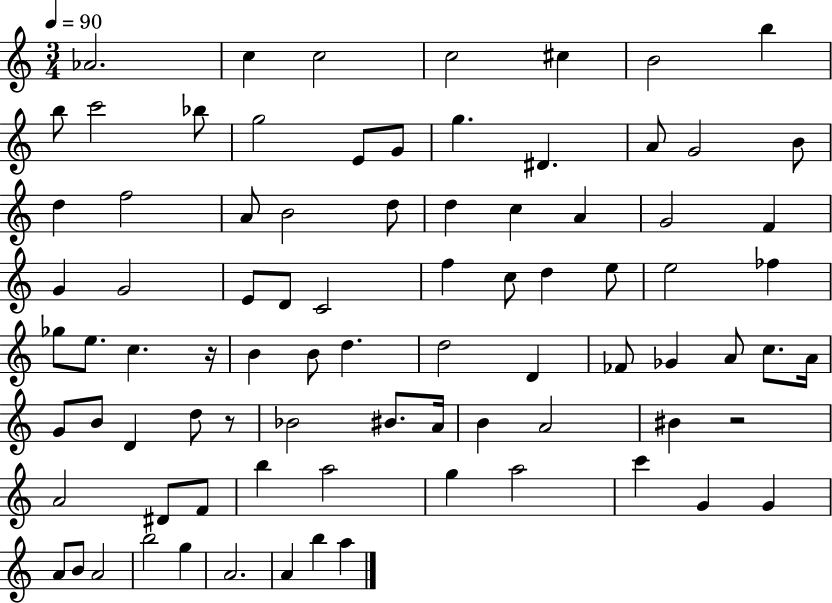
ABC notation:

X:1
T:
M:3/4
L:1/8
Q:1/4=90
K:C
_A6 | c2 c4 | c4 ^c2 | B4 b2 |
b c'4 _b | g4 E G | g3 ^D3 | A G4 B |
d2 f4 | A B4 d | d2 c2 A2 | G4 F2 |
G2 G4 | E D C4 | f2 c d2 e | e4 _f2 |
_g e3/2 c3 z/2 | B2 B d3 | d4 D2 | _F _G2 A c3/2 A/2 |
G B D2 d z | _B4 ^B3/2 A/2 | B2 A4 | ^B2 z4 |
A4 ^D F | b2 a4 | g2 a4 | c'2 G2 G2 |
A B A4 | b4 g2 | A6 | A2 b2 a2 |]